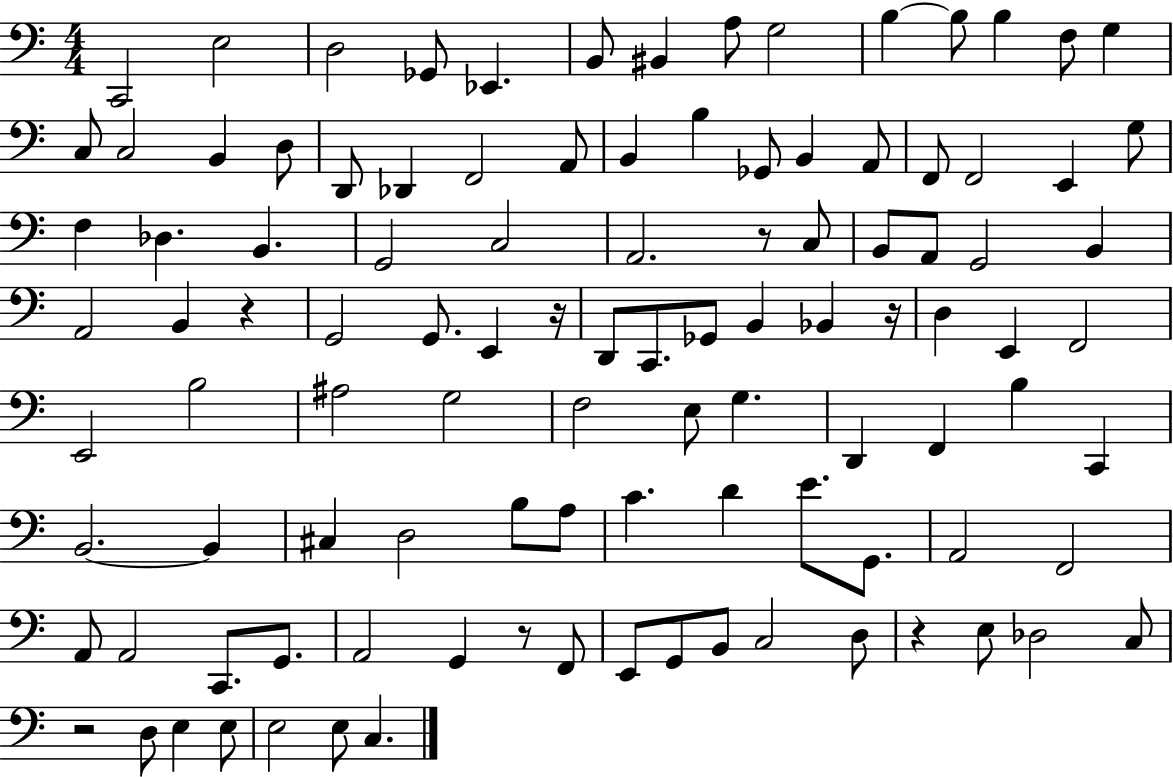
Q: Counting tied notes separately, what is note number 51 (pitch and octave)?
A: B2